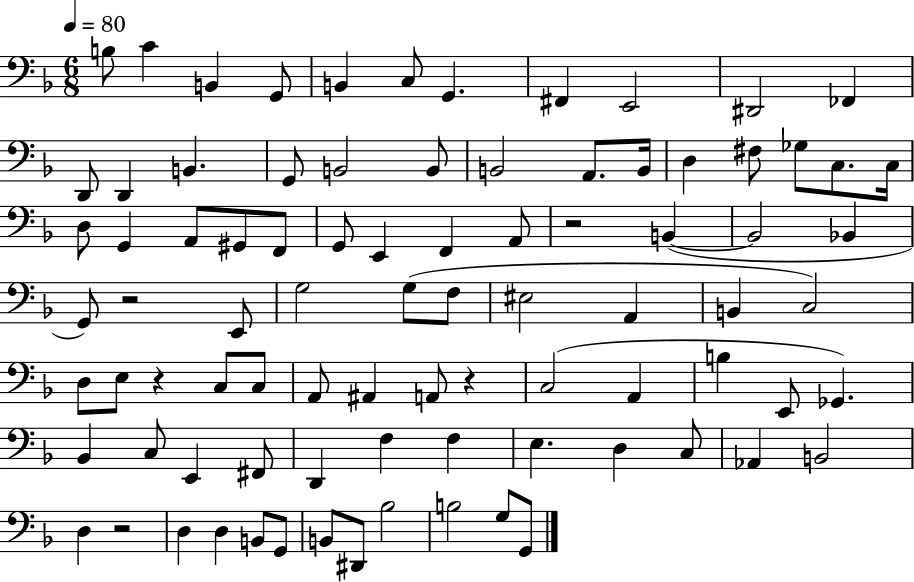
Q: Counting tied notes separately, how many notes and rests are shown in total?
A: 86